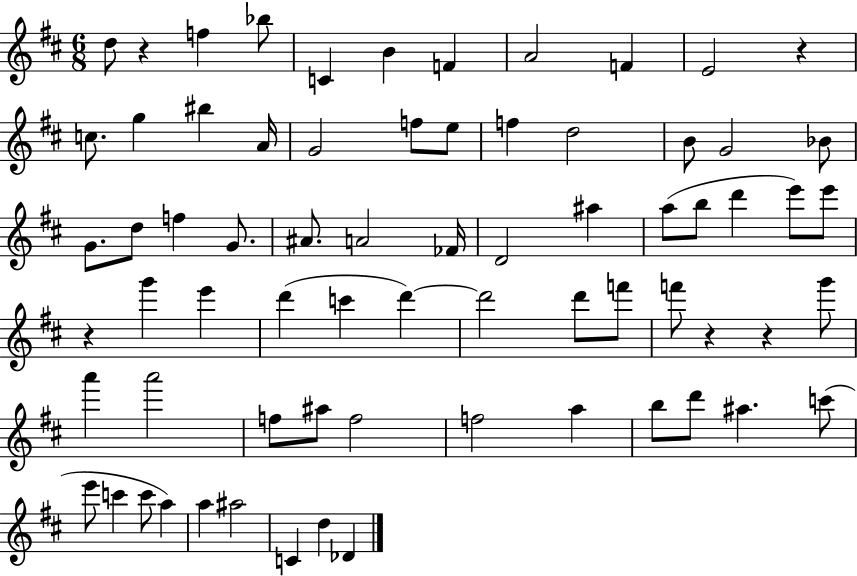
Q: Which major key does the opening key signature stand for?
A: D major